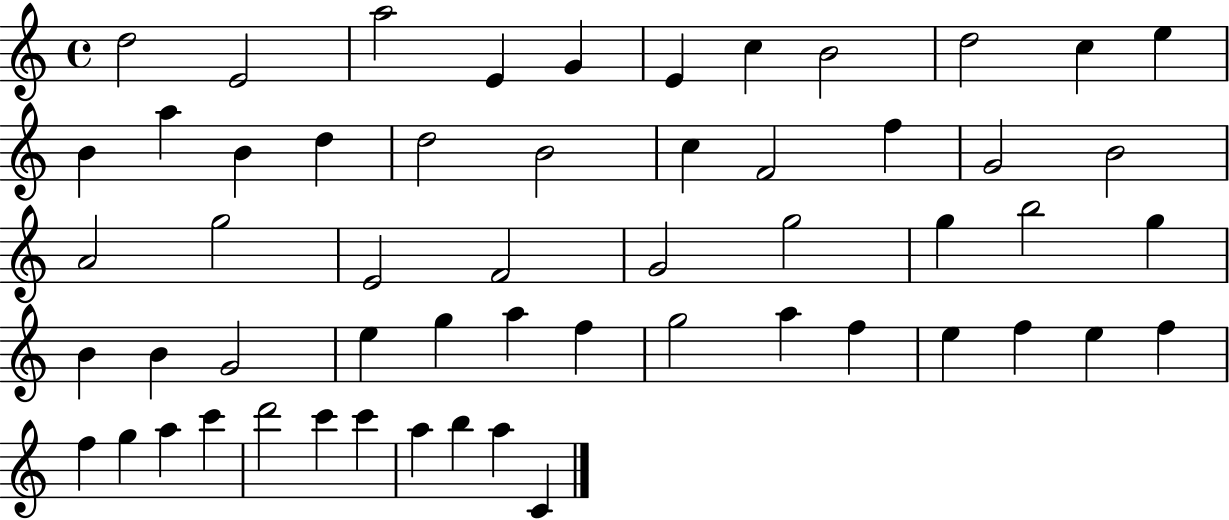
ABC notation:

X:1
T:
M:C
L:1/8
K:C
d4 E4 | a4 E2 G2 | E2 c2 B4 | d4 c2 e2 |
B2 a2 B2 d2 | d4 B4 | c2 F4 f2 | G4 B4 |
A4 g4 | E4 F4 | G4 g4 | g2 b4 g2 |
B2 B2 G4 | e2 g2 a2 f2 | g4 a2 f2 | e2 f2 e2 f2 |
f2 g2 a2 c'2 | d'4 c'2 c'2 | a2 b2 a2 C2 |]